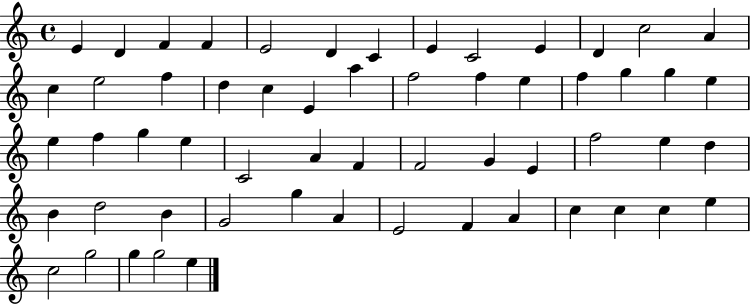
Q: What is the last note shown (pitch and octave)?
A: E5